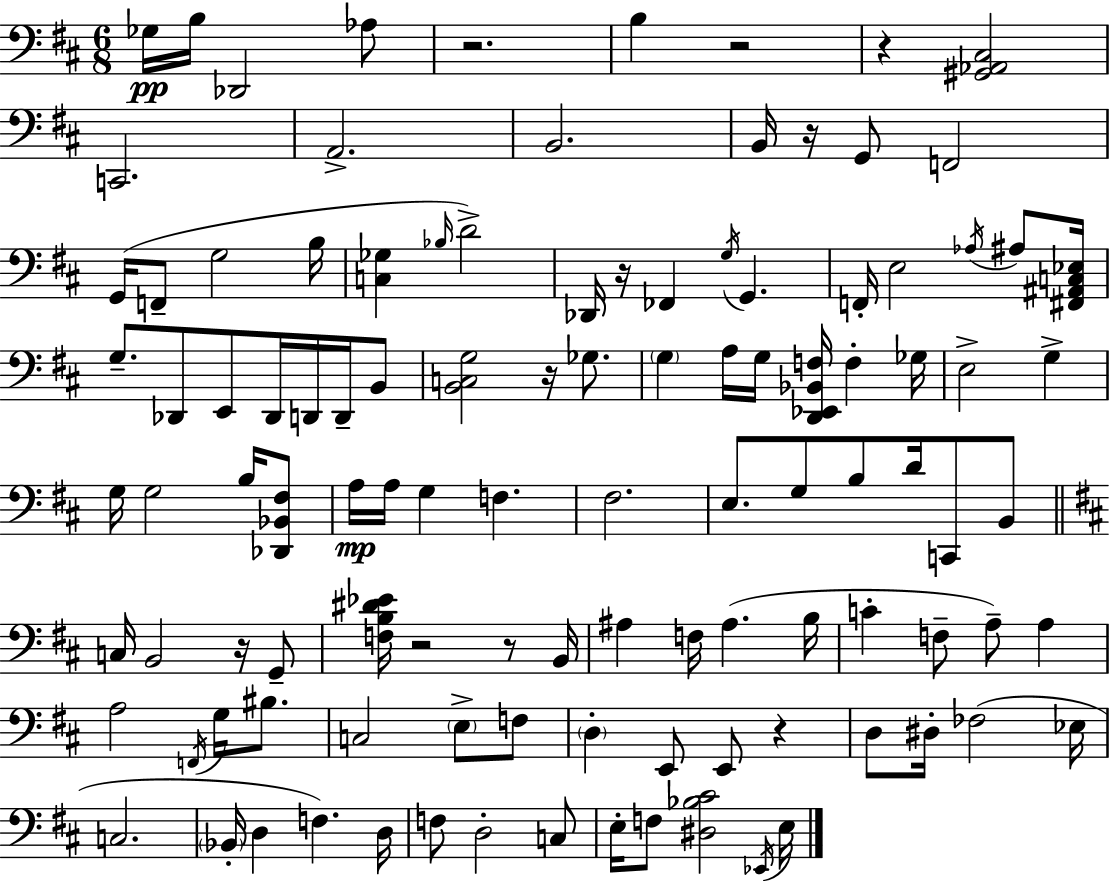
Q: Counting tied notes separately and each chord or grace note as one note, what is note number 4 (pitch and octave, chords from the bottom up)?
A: Ab3